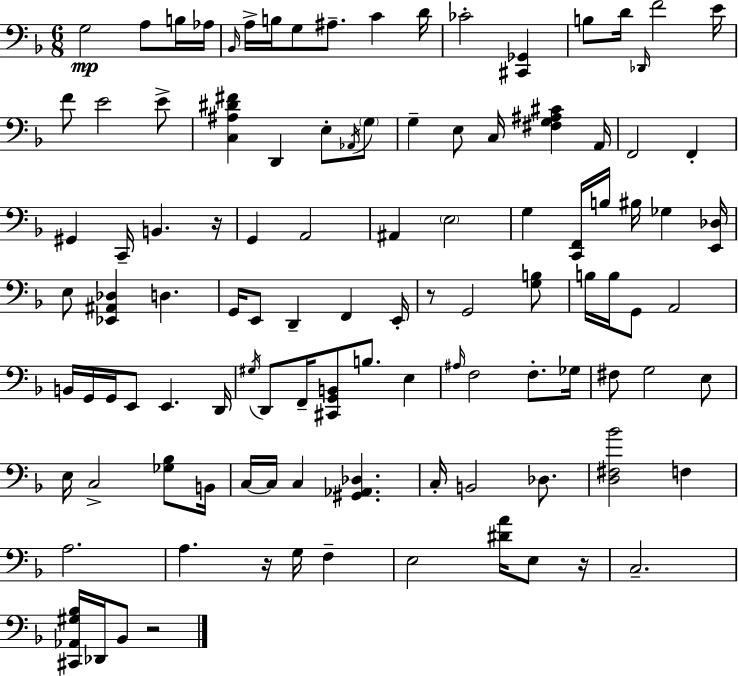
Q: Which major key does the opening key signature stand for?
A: F major